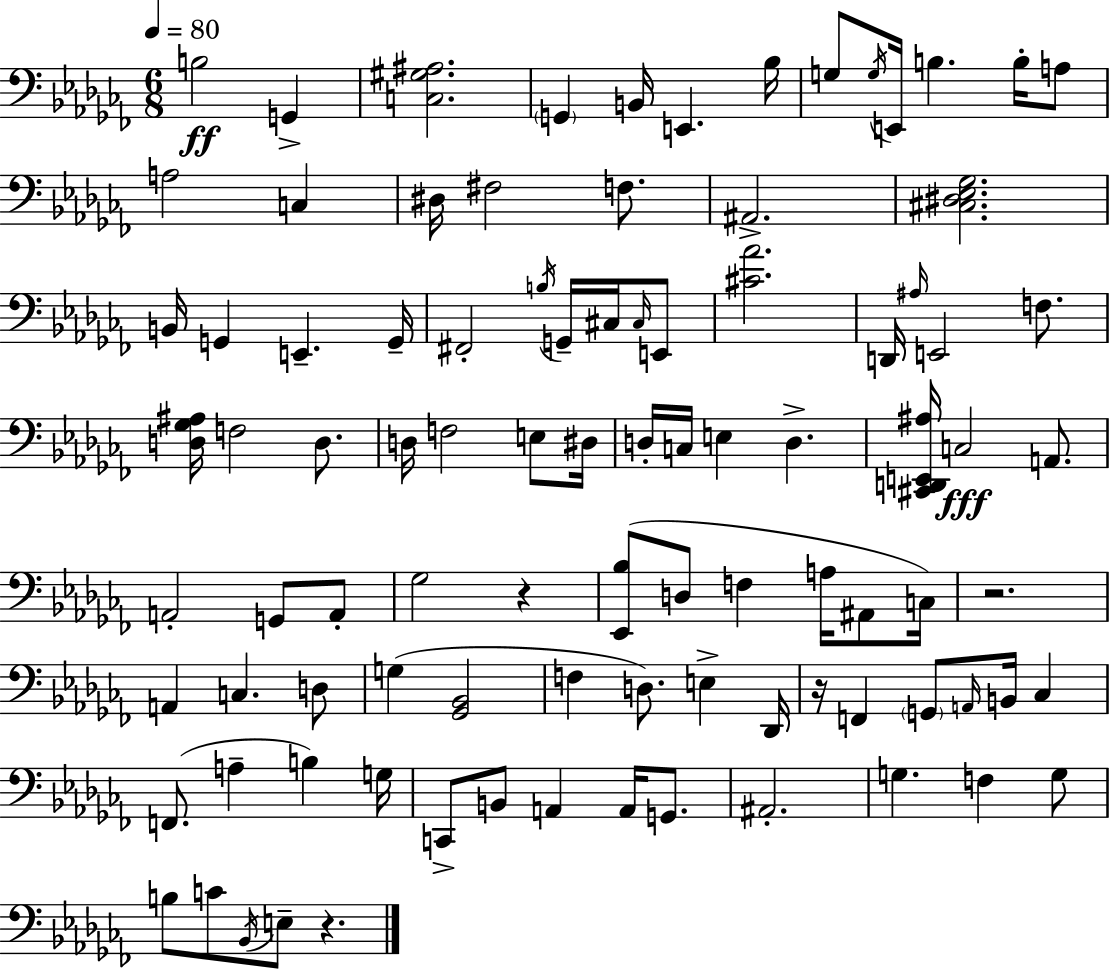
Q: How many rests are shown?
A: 4